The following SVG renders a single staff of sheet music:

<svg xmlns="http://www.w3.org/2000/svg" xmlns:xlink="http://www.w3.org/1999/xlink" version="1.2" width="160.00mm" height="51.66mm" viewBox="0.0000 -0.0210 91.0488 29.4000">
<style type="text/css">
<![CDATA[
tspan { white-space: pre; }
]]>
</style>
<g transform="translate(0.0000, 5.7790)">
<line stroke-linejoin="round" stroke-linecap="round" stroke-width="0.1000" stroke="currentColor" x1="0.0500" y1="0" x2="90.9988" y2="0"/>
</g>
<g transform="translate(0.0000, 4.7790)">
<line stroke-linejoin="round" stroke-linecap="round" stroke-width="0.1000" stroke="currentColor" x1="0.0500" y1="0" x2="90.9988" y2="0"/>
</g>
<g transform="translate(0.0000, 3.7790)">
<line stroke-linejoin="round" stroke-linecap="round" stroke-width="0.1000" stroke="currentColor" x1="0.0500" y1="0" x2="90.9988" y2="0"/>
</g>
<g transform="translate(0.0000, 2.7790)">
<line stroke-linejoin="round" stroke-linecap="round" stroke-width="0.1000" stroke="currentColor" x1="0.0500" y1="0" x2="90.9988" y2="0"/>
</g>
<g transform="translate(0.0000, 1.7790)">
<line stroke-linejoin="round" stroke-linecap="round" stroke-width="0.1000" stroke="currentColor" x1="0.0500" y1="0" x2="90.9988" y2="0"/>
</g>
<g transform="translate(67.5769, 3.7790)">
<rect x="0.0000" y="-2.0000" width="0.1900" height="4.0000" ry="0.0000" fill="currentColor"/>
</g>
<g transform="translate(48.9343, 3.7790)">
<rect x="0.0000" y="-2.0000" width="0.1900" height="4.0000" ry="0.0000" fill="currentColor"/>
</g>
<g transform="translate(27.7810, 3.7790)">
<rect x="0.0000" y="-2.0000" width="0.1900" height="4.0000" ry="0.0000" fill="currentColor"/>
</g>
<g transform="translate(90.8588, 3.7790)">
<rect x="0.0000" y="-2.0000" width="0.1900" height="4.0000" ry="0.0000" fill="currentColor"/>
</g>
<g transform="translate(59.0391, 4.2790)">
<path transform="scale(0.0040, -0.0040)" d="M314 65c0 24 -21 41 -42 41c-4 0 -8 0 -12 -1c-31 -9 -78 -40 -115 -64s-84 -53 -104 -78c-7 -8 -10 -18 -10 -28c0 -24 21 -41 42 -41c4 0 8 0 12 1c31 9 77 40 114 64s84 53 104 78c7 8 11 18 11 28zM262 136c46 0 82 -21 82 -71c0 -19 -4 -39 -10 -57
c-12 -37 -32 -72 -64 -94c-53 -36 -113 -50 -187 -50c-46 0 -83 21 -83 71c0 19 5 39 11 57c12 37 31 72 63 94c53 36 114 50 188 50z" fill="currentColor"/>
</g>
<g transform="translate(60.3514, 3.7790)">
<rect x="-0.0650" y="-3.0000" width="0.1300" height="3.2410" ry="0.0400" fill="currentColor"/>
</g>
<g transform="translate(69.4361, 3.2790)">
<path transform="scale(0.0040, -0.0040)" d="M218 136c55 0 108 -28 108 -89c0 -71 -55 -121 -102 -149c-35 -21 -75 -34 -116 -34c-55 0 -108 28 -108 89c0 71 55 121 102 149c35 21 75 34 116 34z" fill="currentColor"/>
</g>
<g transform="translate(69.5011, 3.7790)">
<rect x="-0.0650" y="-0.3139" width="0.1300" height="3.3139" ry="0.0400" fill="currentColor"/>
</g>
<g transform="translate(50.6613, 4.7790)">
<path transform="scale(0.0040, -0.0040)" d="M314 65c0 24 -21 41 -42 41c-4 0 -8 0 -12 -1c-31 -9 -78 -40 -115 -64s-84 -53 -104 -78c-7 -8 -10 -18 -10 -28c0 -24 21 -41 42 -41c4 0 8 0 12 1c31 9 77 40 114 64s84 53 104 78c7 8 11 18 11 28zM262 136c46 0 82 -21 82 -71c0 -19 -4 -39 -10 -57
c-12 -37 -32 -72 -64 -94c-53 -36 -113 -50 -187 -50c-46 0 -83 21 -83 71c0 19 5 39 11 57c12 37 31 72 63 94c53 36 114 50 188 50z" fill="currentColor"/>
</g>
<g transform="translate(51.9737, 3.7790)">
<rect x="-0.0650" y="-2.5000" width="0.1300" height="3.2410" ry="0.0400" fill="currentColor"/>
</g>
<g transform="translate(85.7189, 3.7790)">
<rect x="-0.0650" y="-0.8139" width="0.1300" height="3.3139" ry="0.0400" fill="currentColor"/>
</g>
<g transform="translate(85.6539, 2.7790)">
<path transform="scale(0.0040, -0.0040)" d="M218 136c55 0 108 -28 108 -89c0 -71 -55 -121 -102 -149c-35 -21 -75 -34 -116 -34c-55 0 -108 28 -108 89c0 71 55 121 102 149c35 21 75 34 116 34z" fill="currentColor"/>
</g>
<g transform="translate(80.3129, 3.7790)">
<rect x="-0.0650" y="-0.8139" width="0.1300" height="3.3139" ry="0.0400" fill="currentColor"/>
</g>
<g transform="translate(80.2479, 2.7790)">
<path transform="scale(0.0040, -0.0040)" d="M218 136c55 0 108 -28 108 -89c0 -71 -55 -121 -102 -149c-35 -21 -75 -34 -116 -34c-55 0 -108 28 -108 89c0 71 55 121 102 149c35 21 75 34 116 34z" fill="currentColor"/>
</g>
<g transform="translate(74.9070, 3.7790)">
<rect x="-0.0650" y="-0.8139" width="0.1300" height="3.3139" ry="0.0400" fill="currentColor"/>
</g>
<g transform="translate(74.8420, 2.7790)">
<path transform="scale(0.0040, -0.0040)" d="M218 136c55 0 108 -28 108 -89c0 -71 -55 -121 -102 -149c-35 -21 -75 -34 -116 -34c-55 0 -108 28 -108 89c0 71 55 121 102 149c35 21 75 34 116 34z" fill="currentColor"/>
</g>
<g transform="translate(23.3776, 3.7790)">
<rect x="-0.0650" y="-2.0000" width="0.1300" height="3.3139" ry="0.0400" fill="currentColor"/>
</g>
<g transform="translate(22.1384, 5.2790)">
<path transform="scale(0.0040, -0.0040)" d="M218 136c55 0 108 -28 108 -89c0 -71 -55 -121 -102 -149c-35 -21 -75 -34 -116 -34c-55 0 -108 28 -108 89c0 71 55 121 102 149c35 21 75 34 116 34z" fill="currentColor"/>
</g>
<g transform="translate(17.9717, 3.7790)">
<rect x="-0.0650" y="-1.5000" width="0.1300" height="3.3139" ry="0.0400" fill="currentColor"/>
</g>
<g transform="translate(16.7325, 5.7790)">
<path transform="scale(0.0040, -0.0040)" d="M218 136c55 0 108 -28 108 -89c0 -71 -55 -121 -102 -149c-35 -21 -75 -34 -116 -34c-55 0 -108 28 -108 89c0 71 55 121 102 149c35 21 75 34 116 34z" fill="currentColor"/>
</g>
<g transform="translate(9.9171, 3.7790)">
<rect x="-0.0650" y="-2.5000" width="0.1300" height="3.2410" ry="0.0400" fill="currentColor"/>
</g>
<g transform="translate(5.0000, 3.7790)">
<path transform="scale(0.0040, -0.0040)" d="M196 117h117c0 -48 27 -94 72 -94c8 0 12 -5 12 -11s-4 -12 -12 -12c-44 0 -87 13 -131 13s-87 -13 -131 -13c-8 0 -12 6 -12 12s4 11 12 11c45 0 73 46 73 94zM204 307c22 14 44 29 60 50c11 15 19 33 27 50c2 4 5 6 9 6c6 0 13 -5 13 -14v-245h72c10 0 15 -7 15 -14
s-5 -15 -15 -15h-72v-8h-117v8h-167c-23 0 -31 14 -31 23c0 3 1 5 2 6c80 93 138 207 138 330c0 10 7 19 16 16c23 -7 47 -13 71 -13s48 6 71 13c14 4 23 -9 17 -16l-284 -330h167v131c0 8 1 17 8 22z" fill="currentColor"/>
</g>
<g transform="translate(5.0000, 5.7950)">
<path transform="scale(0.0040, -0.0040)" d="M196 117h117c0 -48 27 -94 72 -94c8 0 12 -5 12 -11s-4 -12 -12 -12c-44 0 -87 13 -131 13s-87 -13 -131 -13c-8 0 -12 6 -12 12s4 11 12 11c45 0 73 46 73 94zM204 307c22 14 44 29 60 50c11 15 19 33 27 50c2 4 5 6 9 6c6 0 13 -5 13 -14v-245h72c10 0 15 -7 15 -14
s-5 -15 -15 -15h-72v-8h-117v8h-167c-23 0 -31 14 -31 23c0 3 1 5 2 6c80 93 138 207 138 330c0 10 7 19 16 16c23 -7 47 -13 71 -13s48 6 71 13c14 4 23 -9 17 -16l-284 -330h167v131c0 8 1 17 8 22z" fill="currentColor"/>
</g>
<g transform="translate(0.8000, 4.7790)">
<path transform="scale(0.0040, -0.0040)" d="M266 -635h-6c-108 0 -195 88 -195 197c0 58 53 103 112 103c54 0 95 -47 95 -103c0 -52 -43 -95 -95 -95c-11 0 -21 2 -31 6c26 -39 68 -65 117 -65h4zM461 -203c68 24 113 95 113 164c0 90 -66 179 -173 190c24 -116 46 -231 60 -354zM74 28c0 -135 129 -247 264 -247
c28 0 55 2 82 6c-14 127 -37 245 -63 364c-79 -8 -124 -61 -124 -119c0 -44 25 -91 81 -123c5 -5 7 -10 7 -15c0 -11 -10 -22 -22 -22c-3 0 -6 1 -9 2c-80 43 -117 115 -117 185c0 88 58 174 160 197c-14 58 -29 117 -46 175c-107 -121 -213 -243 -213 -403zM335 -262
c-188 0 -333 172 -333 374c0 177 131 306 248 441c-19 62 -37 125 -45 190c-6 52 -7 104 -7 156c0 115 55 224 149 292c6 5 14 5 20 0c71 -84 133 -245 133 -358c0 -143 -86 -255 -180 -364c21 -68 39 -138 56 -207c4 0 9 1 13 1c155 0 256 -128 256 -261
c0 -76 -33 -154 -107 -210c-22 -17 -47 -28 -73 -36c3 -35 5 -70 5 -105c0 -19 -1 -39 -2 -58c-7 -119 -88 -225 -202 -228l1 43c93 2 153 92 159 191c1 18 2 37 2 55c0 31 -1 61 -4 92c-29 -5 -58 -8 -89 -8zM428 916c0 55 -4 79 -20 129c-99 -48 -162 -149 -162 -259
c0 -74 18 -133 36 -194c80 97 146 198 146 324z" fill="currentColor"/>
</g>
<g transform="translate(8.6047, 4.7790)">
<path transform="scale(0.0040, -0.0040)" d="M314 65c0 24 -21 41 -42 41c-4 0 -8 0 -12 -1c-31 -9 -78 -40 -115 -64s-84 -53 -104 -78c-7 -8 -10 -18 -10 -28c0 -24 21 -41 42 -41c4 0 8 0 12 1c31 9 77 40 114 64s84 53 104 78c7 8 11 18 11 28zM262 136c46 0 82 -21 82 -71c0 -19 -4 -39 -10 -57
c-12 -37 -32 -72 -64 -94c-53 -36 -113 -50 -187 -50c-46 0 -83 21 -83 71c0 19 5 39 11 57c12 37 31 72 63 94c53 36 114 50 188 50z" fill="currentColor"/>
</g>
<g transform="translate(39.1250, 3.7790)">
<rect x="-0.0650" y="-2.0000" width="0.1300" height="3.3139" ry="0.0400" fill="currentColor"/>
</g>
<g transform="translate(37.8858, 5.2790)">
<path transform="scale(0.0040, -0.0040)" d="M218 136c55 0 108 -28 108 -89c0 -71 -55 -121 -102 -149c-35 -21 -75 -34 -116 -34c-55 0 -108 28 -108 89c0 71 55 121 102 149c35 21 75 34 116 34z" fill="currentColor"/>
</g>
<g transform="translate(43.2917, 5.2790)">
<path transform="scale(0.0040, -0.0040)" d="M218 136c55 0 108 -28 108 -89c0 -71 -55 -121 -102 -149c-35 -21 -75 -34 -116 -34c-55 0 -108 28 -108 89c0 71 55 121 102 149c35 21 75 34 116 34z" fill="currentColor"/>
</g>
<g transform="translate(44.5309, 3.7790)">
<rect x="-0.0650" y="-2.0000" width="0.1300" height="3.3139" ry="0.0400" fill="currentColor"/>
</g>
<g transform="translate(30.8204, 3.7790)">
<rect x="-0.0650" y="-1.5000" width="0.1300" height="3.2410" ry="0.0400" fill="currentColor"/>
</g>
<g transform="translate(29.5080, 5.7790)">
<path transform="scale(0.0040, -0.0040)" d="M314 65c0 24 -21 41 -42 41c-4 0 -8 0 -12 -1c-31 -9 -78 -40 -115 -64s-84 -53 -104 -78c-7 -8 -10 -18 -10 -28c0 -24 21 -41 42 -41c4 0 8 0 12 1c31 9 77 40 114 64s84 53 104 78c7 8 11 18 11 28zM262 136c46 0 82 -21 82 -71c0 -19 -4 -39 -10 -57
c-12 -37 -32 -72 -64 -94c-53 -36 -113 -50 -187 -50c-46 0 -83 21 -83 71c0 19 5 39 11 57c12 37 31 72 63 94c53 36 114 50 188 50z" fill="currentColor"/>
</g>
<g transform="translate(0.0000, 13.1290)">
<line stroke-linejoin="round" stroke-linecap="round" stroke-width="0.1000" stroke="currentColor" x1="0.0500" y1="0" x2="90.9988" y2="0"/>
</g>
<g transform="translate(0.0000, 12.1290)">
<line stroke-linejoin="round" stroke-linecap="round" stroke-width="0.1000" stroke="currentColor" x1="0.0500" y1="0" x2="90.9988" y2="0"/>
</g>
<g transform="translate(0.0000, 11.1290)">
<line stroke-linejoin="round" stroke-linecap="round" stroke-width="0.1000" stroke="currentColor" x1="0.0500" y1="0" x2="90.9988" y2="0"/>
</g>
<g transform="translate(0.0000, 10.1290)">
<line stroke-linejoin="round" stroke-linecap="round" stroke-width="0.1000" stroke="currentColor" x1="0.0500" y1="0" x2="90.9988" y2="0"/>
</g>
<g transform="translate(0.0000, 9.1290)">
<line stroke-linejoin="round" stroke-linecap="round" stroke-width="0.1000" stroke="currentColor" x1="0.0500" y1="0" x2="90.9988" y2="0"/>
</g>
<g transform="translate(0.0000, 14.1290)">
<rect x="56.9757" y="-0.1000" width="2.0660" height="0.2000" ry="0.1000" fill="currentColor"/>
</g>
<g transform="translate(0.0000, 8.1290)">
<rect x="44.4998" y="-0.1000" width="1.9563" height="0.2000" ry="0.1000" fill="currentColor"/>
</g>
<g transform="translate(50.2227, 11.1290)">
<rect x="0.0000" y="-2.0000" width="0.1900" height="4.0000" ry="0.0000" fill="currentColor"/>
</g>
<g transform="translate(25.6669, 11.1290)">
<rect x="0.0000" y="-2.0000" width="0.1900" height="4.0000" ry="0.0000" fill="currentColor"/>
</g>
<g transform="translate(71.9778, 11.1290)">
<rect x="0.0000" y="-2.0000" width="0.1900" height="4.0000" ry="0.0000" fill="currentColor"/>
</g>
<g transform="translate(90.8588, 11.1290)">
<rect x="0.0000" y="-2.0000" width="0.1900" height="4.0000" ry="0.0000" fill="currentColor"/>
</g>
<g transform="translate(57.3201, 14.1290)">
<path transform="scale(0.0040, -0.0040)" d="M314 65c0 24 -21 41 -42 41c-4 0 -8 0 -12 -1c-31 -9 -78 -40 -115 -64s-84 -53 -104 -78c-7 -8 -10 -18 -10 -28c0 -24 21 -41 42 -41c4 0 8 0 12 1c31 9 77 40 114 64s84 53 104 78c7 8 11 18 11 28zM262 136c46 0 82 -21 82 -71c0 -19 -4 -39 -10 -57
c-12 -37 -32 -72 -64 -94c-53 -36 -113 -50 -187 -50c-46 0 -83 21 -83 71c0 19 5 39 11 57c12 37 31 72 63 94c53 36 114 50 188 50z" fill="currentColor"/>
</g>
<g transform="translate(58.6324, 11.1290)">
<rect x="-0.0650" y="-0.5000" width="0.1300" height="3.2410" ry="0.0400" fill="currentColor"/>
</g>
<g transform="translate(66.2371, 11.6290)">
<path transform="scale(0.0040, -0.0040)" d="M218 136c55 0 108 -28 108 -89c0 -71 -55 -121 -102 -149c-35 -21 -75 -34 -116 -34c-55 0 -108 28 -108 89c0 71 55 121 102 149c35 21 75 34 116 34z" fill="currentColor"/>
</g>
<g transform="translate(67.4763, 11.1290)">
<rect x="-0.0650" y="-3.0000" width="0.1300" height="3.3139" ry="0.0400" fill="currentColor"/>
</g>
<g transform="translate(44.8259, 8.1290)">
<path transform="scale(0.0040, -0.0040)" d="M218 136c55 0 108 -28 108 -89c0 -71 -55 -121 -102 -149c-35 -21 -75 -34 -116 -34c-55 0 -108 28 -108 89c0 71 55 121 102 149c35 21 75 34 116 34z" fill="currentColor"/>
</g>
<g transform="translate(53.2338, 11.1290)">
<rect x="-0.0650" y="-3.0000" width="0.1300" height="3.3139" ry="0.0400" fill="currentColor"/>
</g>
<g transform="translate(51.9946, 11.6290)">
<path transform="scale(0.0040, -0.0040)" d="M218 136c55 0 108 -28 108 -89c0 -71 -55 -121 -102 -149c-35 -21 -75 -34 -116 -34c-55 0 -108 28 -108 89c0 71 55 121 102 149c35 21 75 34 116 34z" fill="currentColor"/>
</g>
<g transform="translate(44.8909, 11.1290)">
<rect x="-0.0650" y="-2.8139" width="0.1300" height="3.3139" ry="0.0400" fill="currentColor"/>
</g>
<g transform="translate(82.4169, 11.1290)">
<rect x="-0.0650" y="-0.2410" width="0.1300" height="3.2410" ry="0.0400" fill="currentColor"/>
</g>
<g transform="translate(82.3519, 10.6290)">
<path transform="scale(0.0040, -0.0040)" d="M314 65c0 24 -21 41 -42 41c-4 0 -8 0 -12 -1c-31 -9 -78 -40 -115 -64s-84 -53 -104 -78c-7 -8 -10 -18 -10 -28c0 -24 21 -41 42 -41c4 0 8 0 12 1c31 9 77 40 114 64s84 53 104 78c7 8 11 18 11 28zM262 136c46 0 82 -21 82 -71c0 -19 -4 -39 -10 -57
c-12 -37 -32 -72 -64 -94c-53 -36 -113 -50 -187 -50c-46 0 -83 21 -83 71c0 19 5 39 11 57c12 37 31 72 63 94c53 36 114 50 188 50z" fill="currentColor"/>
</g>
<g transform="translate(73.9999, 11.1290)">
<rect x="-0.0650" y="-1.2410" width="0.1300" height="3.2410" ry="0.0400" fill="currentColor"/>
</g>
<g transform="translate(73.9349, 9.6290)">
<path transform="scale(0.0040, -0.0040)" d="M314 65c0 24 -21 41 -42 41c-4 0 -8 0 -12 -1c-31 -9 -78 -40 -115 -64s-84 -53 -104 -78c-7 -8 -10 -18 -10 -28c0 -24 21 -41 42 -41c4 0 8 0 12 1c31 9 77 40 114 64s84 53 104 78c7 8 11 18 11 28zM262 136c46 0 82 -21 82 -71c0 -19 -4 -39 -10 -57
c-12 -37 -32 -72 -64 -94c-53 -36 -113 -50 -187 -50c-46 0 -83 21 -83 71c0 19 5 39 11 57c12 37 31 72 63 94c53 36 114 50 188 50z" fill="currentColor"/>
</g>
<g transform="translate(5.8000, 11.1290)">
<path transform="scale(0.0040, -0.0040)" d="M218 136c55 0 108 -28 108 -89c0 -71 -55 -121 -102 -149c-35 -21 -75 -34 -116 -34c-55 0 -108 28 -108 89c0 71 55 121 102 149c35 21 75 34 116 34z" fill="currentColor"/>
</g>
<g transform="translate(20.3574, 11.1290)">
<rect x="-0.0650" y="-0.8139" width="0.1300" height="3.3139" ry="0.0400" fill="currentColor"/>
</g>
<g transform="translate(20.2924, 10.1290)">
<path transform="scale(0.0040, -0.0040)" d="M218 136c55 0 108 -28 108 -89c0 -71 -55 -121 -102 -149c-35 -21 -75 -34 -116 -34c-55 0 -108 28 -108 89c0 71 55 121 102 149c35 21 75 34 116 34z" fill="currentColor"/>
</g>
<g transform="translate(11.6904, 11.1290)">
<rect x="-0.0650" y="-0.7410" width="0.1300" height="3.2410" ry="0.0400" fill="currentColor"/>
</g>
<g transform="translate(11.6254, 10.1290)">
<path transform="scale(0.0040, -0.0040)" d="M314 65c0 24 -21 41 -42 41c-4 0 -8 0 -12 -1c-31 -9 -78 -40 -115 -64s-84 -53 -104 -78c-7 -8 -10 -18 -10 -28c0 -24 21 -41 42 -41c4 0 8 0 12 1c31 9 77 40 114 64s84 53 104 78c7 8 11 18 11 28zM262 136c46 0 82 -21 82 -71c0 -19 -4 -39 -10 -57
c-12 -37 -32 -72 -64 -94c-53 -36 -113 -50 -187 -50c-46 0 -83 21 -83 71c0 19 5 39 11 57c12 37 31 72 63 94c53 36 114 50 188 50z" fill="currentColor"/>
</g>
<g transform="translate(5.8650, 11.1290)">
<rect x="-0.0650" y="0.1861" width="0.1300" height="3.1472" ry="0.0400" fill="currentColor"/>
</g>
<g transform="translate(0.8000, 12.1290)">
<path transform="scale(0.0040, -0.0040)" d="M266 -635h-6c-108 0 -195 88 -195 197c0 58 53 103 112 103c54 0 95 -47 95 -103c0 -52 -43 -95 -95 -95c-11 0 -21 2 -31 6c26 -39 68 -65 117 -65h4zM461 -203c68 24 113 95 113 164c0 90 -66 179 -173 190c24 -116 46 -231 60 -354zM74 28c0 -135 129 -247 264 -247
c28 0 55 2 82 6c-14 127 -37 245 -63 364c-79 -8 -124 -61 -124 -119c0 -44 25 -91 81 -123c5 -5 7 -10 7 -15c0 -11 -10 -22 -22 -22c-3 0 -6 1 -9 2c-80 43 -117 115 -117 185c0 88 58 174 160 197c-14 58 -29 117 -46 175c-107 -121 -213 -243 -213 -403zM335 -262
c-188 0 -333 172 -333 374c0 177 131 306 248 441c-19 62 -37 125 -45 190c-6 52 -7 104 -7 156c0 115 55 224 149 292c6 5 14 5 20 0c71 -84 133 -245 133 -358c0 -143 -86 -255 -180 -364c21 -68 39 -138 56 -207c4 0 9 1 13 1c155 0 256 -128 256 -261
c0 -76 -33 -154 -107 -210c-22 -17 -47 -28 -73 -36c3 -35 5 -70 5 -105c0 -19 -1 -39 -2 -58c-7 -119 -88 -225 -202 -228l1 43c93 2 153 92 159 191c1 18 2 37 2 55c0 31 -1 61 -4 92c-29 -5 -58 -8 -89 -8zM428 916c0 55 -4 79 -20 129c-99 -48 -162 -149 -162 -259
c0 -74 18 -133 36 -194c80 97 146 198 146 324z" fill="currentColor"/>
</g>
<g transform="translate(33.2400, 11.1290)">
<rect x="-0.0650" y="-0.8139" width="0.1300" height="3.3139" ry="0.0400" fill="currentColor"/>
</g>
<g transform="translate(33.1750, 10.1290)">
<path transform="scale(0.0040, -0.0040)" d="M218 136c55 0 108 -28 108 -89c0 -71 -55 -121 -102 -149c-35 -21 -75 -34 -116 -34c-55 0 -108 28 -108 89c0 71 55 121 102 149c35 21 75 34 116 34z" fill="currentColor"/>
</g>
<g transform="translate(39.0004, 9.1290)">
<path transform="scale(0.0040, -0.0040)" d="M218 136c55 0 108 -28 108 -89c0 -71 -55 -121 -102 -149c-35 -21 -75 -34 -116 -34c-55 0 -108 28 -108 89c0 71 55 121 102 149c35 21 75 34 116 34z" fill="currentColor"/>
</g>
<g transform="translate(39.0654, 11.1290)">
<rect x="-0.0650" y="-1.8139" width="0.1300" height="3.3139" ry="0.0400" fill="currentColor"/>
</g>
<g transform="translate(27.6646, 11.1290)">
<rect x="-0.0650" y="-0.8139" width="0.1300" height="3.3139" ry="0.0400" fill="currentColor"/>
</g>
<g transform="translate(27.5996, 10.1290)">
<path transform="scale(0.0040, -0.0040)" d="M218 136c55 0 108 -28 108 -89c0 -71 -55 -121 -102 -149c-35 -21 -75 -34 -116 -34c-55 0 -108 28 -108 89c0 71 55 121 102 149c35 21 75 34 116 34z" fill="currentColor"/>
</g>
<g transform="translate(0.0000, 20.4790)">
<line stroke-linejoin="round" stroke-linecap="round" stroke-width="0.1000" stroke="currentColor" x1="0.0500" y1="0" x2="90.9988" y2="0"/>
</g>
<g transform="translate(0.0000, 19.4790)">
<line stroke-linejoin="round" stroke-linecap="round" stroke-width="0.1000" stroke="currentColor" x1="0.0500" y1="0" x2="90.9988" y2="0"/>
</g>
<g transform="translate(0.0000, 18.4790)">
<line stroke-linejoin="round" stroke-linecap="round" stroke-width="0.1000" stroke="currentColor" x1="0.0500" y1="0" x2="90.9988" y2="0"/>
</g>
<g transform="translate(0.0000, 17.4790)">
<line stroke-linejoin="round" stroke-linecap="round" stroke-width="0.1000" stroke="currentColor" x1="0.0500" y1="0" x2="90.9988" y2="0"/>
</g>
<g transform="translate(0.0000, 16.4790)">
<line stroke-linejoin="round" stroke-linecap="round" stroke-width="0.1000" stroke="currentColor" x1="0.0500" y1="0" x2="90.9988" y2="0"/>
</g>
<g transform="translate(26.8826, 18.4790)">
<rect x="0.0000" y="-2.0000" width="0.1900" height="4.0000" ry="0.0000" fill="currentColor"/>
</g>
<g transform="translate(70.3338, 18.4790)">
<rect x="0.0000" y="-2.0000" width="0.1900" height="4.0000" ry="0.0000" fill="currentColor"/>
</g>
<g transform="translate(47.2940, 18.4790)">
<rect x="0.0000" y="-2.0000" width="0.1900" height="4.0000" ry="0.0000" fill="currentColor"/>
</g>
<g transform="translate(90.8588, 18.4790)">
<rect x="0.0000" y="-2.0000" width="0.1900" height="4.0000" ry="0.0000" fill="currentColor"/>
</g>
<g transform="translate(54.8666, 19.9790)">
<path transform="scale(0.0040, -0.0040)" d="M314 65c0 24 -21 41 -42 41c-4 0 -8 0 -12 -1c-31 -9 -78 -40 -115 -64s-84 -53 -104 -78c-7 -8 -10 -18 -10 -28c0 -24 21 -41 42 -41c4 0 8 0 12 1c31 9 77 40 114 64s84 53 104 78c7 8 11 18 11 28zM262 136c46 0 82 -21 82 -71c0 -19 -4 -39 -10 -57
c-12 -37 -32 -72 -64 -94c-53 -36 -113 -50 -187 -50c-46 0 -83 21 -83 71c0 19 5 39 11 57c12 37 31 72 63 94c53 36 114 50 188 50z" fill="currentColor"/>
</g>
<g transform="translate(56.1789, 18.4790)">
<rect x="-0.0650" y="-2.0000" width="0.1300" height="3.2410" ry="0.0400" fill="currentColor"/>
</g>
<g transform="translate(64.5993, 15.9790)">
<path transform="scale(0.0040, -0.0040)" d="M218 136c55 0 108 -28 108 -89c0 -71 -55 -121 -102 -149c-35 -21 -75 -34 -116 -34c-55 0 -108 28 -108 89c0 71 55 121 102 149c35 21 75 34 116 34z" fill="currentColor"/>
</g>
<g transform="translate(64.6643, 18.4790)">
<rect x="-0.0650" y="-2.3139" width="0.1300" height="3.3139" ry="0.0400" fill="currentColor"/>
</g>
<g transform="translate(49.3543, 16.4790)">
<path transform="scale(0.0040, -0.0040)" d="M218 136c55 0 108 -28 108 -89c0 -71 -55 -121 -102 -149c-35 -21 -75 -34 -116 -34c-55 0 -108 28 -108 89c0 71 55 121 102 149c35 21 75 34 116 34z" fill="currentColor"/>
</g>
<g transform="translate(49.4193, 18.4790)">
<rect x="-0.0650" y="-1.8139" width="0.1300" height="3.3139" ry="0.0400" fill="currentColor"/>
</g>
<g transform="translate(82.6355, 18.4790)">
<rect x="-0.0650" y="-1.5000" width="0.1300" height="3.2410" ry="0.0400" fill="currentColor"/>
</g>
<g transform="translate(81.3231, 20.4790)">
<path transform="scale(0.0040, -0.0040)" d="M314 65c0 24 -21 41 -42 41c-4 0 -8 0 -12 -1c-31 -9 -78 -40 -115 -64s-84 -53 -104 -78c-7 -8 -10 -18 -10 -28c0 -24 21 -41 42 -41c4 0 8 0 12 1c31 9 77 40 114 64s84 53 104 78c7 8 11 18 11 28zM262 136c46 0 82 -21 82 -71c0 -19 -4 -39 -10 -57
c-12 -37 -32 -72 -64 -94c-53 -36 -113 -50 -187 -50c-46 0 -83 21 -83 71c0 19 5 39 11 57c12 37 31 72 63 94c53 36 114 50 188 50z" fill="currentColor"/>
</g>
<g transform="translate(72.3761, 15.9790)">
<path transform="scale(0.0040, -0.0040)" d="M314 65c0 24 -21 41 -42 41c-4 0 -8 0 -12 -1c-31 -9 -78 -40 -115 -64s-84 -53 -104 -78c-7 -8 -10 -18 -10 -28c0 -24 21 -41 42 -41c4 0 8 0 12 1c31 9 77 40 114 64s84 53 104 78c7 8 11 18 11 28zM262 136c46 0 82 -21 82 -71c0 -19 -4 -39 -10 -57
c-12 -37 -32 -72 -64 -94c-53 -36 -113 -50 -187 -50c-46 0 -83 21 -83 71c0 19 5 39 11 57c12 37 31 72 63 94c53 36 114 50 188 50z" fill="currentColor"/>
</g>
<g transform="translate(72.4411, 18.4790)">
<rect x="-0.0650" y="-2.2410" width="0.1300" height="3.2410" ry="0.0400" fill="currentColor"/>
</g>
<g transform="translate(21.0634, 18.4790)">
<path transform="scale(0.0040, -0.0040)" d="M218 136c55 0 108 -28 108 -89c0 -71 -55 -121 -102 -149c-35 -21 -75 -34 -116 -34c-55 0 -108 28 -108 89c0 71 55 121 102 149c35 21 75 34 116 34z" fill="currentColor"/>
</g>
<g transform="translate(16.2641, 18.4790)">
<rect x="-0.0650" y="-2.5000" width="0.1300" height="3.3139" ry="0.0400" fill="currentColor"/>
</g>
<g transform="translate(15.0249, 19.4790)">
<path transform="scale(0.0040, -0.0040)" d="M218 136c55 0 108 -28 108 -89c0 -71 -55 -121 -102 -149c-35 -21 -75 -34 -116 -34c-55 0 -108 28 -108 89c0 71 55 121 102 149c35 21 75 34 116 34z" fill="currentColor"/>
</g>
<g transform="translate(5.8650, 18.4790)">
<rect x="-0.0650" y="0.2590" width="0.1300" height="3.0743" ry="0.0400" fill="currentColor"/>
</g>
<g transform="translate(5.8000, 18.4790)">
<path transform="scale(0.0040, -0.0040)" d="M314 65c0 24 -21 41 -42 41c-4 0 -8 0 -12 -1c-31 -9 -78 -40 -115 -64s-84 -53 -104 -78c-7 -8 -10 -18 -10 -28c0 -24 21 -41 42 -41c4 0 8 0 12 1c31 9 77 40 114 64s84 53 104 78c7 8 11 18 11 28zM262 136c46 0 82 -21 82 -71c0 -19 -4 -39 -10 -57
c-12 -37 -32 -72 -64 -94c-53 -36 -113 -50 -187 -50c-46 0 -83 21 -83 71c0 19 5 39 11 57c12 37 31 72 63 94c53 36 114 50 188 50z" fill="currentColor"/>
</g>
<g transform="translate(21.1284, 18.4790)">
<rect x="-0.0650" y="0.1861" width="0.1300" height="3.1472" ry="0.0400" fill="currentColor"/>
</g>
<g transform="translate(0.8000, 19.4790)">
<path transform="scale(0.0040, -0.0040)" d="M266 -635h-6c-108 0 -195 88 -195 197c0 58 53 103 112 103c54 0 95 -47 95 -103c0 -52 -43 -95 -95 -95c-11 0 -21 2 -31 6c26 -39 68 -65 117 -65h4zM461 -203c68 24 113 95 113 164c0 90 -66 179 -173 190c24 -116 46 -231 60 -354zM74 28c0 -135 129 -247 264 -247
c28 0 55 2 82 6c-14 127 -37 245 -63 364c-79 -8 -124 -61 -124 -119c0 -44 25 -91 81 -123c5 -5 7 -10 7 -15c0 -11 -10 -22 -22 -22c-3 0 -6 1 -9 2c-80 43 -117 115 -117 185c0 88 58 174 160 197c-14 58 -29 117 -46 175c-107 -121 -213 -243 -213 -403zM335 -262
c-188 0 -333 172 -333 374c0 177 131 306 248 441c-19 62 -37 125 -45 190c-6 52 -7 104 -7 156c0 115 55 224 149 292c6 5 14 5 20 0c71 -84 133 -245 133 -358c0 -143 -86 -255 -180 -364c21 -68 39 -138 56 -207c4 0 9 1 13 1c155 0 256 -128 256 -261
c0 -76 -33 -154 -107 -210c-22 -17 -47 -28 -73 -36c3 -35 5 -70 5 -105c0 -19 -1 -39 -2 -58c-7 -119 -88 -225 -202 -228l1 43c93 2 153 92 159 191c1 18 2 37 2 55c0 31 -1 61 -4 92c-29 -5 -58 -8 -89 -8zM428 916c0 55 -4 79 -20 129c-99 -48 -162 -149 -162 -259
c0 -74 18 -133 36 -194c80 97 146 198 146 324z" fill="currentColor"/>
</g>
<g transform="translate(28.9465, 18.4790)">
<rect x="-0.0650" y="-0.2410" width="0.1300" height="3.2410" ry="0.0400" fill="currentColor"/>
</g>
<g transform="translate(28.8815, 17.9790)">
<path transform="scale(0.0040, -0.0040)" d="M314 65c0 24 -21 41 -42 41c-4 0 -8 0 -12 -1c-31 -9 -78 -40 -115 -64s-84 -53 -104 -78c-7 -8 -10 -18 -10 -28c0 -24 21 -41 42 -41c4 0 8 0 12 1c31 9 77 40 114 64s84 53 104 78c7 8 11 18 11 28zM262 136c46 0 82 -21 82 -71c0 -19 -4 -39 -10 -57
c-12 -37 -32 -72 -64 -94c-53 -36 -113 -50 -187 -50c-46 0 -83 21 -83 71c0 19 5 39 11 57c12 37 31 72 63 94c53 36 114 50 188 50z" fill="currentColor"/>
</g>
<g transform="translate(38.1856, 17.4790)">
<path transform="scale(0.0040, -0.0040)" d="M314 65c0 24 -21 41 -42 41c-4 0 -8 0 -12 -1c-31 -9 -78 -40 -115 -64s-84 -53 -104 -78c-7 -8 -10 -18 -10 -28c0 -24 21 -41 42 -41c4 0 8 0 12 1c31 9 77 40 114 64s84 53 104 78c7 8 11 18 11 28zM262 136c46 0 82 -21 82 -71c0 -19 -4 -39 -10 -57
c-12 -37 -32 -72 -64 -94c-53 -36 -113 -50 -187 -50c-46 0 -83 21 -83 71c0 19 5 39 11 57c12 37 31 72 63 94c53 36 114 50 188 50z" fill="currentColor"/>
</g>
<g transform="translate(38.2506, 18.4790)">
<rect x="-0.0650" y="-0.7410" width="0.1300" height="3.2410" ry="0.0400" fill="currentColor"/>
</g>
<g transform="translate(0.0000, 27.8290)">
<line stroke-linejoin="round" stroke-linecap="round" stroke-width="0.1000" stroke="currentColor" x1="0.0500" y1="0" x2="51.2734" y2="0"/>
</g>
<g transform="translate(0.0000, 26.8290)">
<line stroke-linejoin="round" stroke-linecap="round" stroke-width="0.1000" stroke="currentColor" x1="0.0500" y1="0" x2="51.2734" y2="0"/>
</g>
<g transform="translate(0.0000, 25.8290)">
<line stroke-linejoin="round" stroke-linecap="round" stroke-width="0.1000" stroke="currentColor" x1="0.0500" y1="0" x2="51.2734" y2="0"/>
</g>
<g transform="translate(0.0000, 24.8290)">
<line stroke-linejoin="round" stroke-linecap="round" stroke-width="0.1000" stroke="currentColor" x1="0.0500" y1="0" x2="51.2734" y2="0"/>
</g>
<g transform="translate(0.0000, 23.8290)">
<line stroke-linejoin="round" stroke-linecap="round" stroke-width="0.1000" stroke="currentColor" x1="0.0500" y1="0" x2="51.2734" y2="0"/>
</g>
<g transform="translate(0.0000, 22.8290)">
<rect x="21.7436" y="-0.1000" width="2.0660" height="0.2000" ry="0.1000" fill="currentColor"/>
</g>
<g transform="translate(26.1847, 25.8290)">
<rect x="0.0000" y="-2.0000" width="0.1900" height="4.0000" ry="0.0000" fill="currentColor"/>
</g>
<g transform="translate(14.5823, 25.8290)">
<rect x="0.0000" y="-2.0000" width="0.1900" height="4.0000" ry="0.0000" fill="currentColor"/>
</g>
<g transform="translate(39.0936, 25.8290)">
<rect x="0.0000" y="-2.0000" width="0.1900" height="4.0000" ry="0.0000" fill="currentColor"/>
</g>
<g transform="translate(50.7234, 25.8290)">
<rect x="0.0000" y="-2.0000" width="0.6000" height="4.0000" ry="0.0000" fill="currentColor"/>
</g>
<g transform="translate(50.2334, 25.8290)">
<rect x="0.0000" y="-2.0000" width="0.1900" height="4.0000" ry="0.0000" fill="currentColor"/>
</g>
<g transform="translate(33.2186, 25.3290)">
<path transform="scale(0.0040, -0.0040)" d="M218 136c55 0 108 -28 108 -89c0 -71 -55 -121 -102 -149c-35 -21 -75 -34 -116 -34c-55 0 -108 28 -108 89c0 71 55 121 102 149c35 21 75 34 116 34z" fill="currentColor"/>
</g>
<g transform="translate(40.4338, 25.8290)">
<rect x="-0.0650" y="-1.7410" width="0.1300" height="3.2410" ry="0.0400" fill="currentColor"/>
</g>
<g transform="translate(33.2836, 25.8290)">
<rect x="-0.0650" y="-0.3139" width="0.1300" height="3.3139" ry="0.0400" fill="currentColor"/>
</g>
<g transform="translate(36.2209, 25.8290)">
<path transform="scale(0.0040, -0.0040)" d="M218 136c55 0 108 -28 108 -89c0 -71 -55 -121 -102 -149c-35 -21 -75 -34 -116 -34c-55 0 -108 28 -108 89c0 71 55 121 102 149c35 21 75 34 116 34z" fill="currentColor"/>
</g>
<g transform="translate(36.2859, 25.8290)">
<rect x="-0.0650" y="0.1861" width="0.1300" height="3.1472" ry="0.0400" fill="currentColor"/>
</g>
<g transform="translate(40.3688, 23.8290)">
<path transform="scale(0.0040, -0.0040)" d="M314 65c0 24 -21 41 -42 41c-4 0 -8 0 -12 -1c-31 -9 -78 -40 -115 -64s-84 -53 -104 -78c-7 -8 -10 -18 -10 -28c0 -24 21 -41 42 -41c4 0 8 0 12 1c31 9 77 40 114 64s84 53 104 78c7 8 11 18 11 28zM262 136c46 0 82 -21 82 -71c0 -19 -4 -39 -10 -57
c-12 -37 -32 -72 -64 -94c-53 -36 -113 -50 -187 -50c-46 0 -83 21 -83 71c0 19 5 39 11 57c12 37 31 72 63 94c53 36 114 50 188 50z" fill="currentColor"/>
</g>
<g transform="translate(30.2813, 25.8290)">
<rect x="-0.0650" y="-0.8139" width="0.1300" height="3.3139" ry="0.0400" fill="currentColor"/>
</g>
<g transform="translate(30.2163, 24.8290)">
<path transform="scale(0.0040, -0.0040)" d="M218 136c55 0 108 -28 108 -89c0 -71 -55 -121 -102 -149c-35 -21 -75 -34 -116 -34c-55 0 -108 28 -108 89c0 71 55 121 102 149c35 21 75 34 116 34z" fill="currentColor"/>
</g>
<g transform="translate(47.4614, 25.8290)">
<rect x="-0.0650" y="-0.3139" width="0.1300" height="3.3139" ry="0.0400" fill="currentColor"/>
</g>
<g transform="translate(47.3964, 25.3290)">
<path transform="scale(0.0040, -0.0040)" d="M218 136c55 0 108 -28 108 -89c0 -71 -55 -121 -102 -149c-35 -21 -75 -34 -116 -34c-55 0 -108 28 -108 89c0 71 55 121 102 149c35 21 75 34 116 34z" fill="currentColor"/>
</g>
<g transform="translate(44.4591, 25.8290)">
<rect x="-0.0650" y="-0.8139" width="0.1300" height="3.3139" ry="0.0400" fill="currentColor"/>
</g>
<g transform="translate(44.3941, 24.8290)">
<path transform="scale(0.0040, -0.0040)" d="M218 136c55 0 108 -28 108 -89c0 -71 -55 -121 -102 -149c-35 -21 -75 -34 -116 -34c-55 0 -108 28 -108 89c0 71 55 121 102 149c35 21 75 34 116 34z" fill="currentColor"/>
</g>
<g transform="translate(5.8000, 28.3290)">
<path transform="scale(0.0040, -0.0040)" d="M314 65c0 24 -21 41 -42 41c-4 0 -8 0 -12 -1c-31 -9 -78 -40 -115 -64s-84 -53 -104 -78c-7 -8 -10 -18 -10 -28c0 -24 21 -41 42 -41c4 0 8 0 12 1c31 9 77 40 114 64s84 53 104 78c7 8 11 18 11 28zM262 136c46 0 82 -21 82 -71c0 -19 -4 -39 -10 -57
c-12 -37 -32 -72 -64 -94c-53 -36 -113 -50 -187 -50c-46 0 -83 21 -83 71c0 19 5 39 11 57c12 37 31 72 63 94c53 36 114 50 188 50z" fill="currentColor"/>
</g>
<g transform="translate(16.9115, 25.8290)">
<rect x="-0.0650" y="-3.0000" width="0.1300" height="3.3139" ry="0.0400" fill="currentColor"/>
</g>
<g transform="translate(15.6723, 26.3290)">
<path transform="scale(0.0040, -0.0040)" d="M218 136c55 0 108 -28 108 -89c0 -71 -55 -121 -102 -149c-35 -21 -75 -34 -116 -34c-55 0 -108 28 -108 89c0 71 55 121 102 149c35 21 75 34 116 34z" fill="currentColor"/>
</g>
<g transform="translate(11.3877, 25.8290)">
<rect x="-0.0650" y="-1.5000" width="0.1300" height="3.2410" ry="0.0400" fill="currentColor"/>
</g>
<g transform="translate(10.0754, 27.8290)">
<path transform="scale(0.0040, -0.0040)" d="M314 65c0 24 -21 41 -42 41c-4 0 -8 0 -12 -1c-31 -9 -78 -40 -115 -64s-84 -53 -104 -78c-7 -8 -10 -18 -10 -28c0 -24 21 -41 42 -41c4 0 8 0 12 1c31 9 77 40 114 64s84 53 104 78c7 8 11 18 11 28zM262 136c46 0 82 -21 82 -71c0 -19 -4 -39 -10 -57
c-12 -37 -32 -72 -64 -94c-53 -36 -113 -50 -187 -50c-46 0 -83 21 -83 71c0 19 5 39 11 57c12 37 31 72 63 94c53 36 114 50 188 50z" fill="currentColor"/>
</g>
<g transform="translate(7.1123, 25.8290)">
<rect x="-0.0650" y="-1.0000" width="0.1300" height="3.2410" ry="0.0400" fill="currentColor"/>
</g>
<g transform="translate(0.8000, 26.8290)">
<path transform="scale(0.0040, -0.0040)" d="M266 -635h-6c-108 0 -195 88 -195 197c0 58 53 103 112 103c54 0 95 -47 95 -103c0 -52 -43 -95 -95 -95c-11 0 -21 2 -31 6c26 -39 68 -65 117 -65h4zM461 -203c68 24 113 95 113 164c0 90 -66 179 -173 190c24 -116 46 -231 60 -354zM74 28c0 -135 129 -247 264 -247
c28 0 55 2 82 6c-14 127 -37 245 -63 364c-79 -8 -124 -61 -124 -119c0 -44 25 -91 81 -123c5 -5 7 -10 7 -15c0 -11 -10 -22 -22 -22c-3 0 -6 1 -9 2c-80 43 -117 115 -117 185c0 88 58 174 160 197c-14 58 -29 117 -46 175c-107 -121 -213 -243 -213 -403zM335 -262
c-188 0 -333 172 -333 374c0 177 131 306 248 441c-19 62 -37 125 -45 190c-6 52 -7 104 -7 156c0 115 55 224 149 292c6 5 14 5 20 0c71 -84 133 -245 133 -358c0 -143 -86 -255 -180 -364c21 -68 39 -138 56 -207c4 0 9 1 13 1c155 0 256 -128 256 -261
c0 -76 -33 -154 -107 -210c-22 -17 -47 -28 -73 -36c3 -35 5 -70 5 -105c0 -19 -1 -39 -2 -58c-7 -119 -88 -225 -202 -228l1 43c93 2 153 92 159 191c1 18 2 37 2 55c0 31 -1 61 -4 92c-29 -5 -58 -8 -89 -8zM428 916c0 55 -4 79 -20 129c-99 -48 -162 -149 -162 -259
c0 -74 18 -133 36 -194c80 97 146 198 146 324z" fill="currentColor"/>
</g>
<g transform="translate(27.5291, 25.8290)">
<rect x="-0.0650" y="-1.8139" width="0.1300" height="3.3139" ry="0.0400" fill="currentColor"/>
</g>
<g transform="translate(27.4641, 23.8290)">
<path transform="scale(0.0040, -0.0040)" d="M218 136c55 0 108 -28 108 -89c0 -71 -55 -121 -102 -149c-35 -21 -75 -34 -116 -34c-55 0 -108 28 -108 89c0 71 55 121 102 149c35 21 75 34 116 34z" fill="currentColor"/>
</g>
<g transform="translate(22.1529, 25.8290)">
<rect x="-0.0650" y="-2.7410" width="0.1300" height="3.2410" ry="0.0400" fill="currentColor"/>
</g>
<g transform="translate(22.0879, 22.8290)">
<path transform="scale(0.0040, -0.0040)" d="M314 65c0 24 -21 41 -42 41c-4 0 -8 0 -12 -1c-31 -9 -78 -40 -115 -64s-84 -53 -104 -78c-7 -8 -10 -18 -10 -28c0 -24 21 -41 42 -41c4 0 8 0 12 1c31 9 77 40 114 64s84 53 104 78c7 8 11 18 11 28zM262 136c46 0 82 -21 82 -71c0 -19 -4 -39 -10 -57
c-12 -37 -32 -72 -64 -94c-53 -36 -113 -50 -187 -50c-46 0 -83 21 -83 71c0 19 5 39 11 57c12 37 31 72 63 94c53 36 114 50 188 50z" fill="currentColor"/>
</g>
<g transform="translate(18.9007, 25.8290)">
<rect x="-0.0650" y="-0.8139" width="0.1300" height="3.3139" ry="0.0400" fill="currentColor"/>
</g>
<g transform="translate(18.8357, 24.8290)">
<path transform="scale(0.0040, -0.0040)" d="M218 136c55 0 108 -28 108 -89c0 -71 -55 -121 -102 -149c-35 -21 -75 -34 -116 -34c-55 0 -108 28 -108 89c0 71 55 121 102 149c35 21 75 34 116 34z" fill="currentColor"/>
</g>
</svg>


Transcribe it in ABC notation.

X:1
T:
M:4/4
L:1/8
K:C
G4 E2 F2 | E4 F2 F2 | G4 A4 | c2 d2 d2 d2 |
B2 d4 d2 | d2 d2 f2 a2 | A2 C4 A2 | e4 c4 |
B4 G2 B2 | c4 d4 | f2 F4 g2 | g4 E4 |
D4 E4 | A2 d2 a4 | f2 d2 c2 B2 | f4 d2 c2 |]